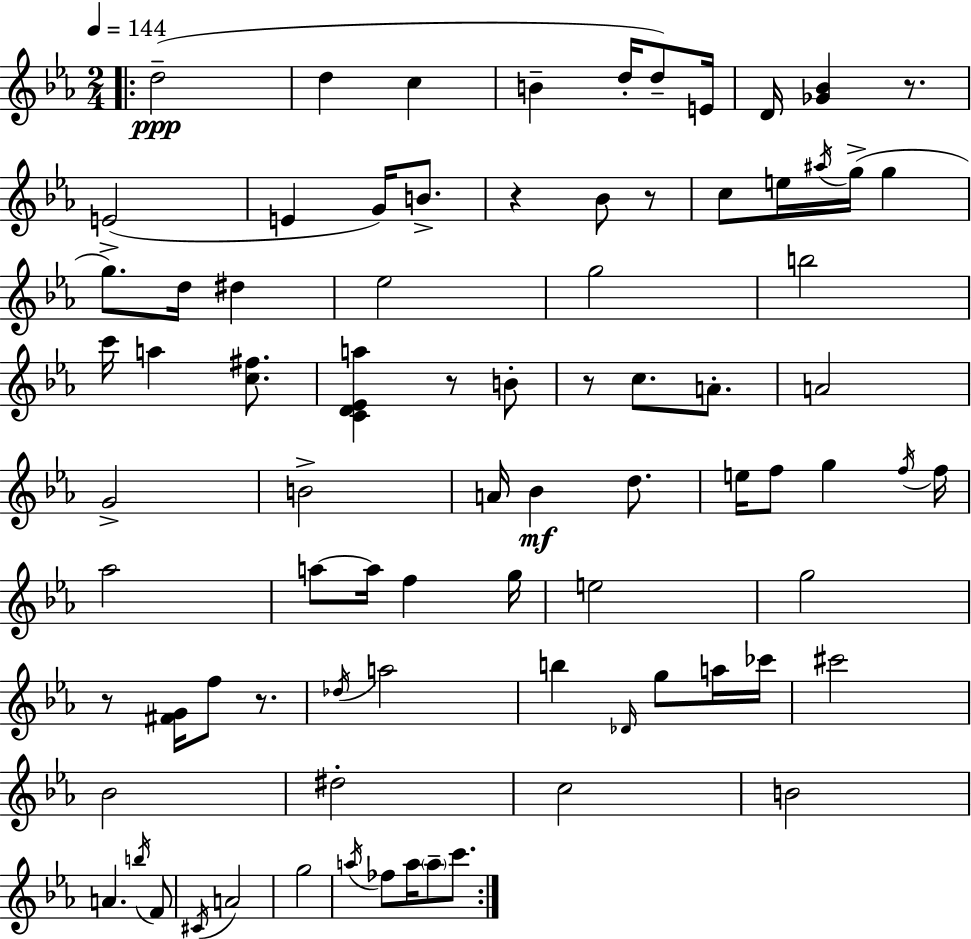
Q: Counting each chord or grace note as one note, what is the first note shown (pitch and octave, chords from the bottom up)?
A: D5